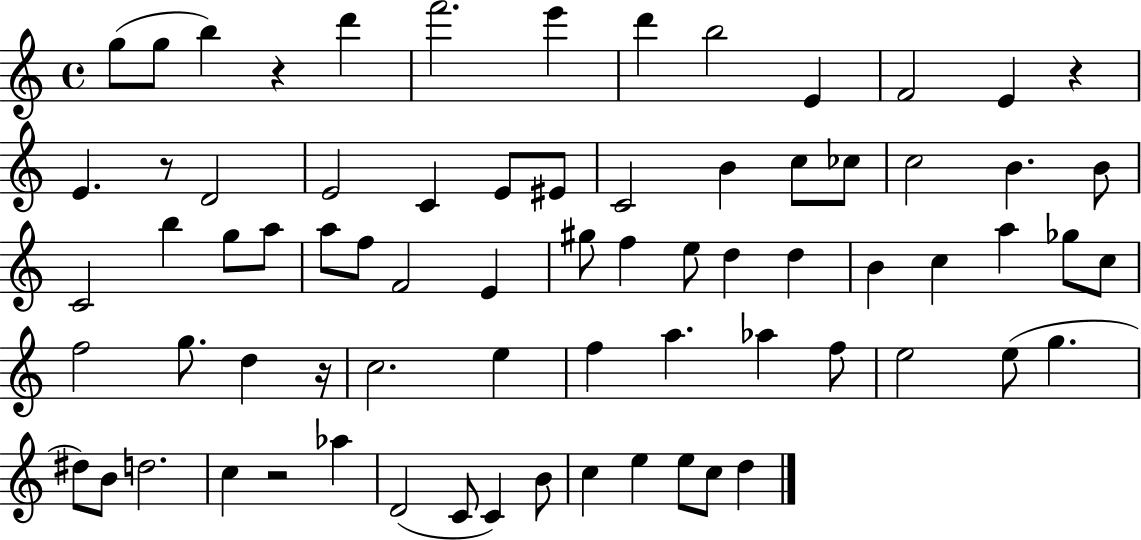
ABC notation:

X:1
T:
M:C
L:1/8
K:C
(g g b2) z2 d'2 | f'6 e'2 | d'2 b4 E2 | F4 E2 z2 |
E3 z D4 | E4 C2 E ^E | C4 B2 c _c | c4 B3 B |
C4 b2 g a | a f F4 E2 | ^g f2 e d2 d2 | B2 c2 a2 _g c |
f4 g3/2 d2 z/2 | c6 e2 | f2 a3 _a2 f | e4 (e g3 |
^d) B =d6 | c2 z4 _a2 | (D4 C C2) B | c2 e2 e c d2 |]